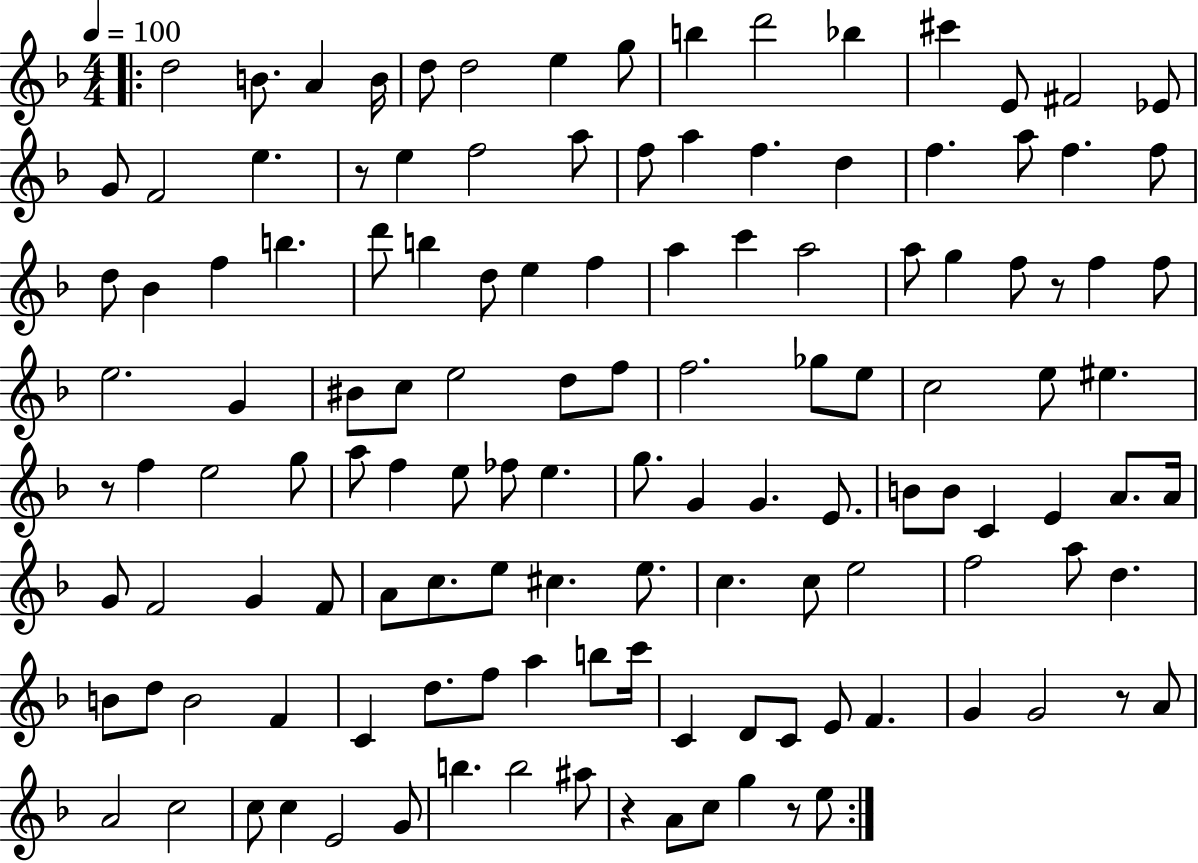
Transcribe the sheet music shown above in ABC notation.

X:1
T:
M:4/4
L:1/8
Q:1/4=100
K:F
|: d4 =B3/2 A2 =B/2 | d d4 e2 g | =b2 d'4 _b2 | ^c'2 E ^F4 _E |
G F4 e3 | z e2 f4 a | f a2 f3 d2 | f3 a f3 f |
d B2 f2 =b3 | d' =b2 d e2 f2 | a2 c'2 a4 | a g2 f z f2 f |
e6 G2 | ^B c e4 d f | f6 _g e | c4 e ^e3 |
z f2 e4 g | a f2 e _f e3 | g3/2 G2 G3 E3/2 | =B =B C2 E2 A3/2 A/2 |
G F4 G2 F | A c3/2 e ^c3 e3/2 | c3 c e4 | f4 a d3 |
=B d =B4 F2 | C2 d3/2 f a2 =b c'/2 | C2 D C E F3 | G2 G4 z A |
A4 c4 | c c2 E4 G | =b3 =b4 ^a | z2 A c g2 z e :|